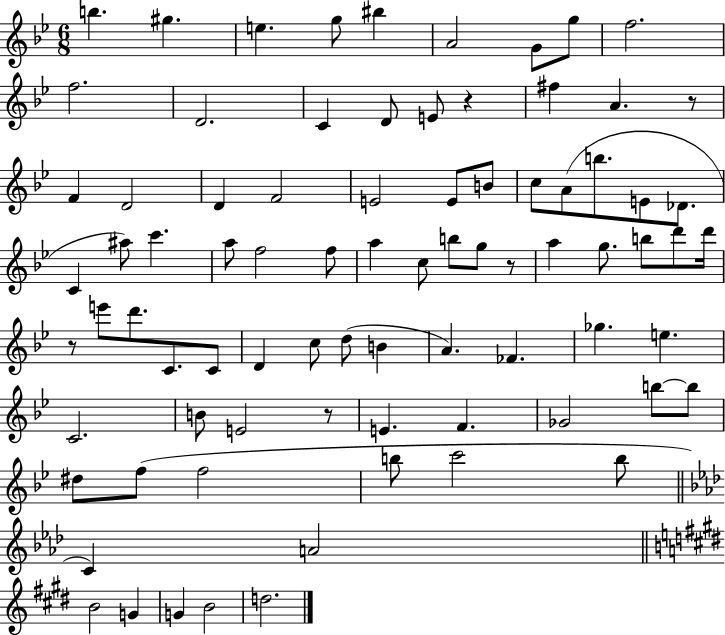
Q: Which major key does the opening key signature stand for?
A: Bb major